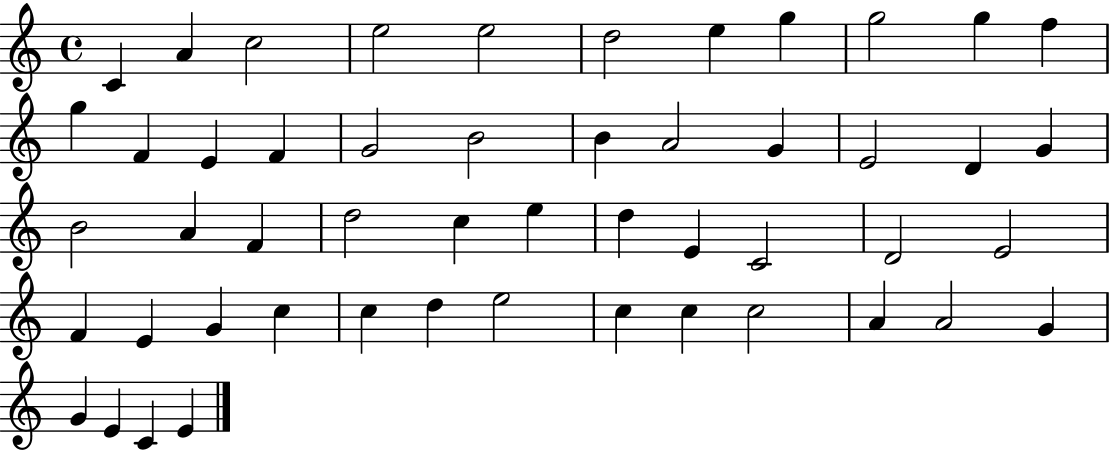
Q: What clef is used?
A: treble